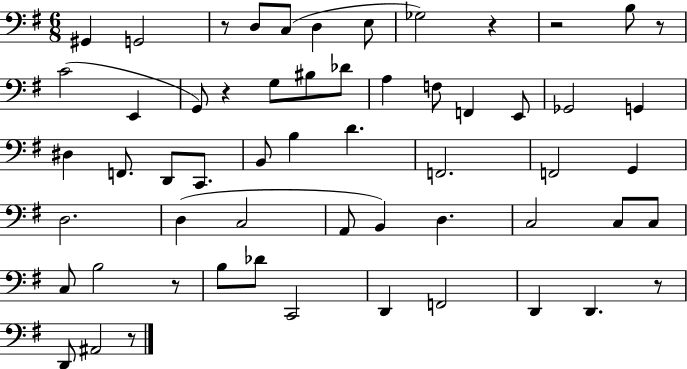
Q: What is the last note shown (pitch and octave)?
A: A#2